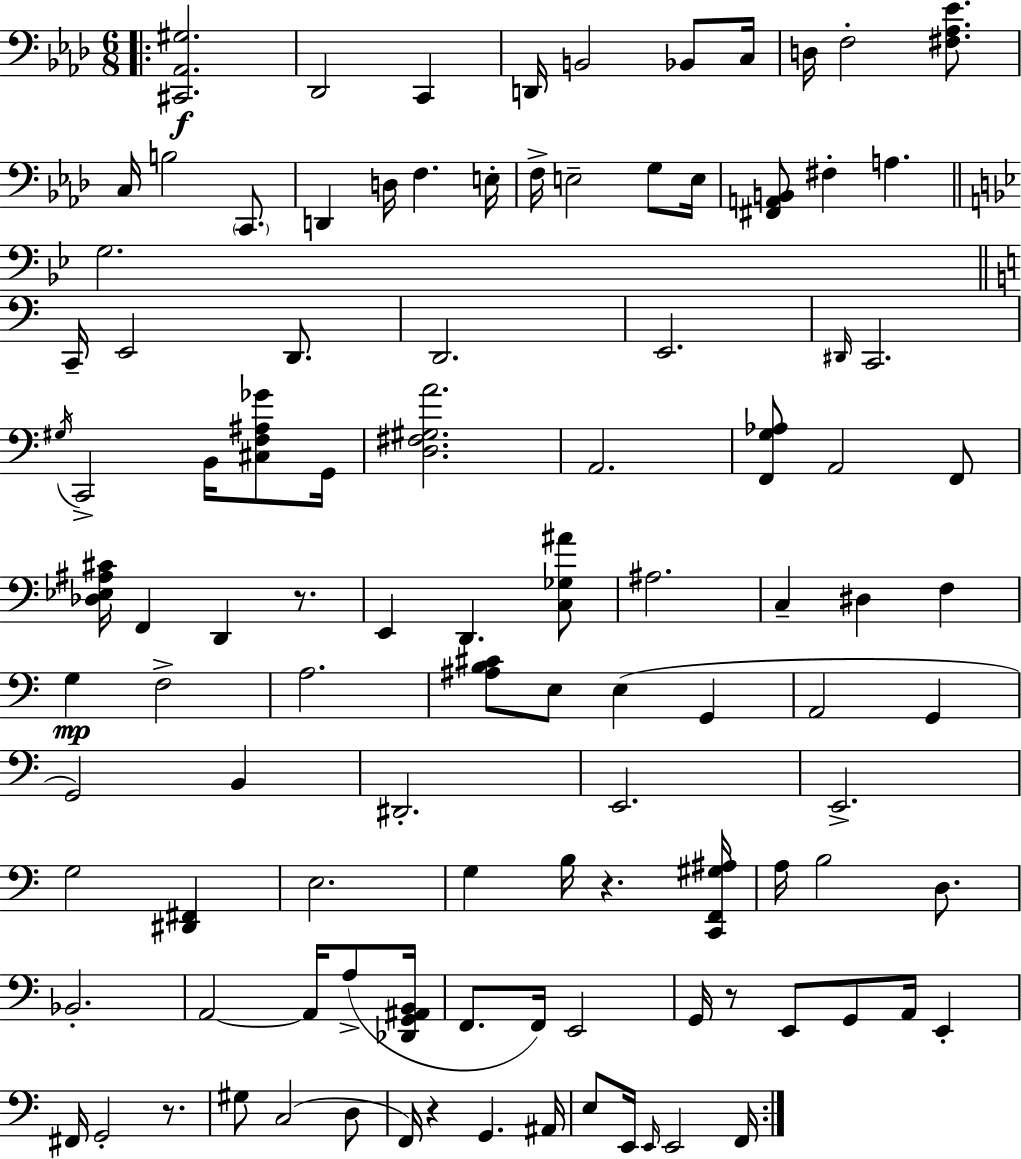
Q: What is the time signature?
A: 6/8